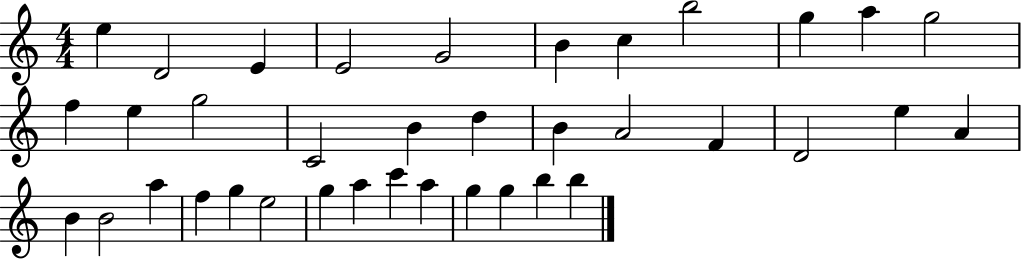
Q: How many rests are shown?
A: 0